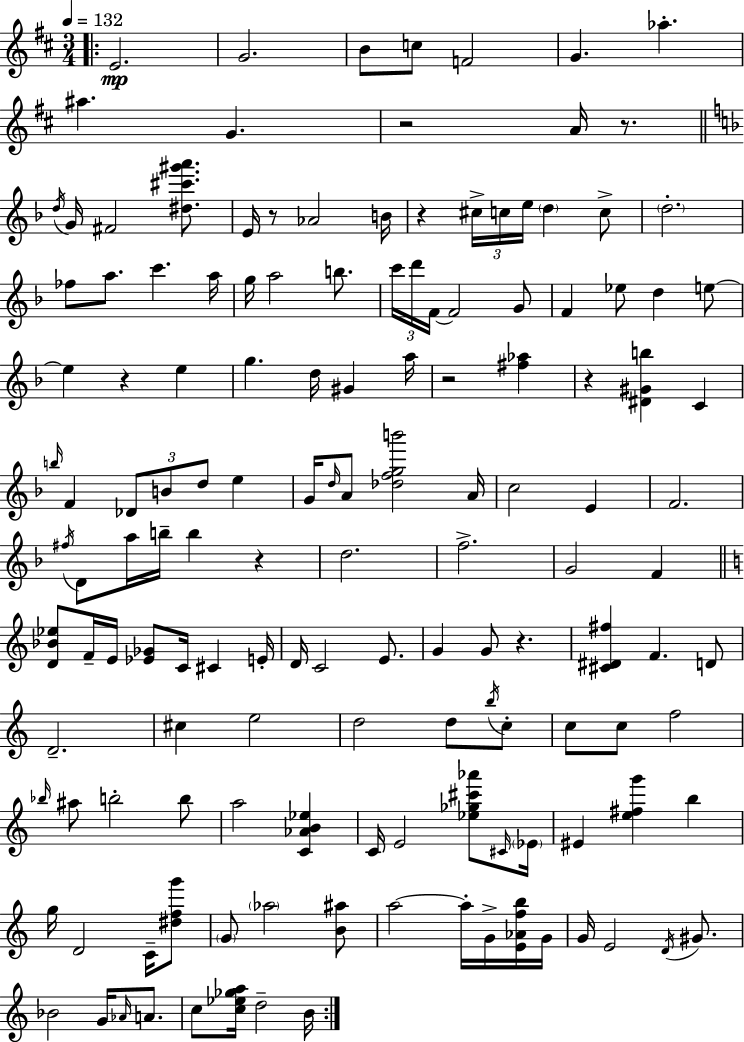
{
  \clef treble
  \numericTimeSignature
  \time 3/4
  \key d \major
  \tempo 4 = 132
  \repeat volta 2 { \bar ".|:" e'2.\mp | g'2. | b'8 c''8 f'2 | g'4. aes''4.-. | \break ais''4. g'4. | r2 a'16 r8. | \bar "||" \break \key f \major \acciaccatura { d''16 } g'16 fis'2 <dis'' cis''' gis''' a'''>8. | e'16 r8 aes'2 b'16 | r4 \tuplet 3/2 { cis''16-> c''16 e''16 } \parenthesize d''4 c''8-> | \parenthesize d''2.-. | \break fes''8 a''8. c'''4. a''16 | g''16 a''2 b''8. | \tuplet 3/2 { c'''16 d'''16 f'16~ } f'2 g'8 | f'4 ees''8 d''4 e''8~ | \break e''4 r4 e''4 | g''4. d''16 gis'4 a''16 | r2 <fis'' aes''>4 | r4 <dis' gis' b''>4 c'4 | \break \grace { b''16 } f'4 \tuplet 3/2 { des'8 b'8 d''8 } e''4 | g'16 \grace { d''16 } a'8 <des'' f'' g'' b'''>2 a'16 | c''2 e'4 | f'2. | \break \acciaccatura { fis''16 } d'8 a''16 b''16-- b''4 r4 | d''2. | f''2.-> | g'2 f'4 | \break \bar "||" \break \key a \minor <d' bes' ees''>8 f'16-- e'16 <ees' ges'>8 c'16 cis'4 e'16-. | d'16 c'2 e'8. | g'4 g'8 r4. | <cis' dis' fis''>4 f'4. d'8 | \break d'2.-- | cis''4 e''2 | d''2 d''8 \acciaccatura { b''16 } c''8-. | c''8 c''8 f''2 | \break \grace { bes''16 } ais''8 b''2-. b''8 | a''2 <c' aes' b' ees''>4 | c'16 e'2 <ees'' ges'' cis''' aes'''>8 \grace { cis'16 } \parenthesize ees'16 | eis'4 <e'' fis'' g'''>4 b''4 | \break g''16 d'2 c'16-- <dis'' f'' g'''>8 | \parenthesize g'8 \parenthesize aes''2 <b' ais''>8 | a''2~ a''16-. g'16-> <e' aes' f'' b''>16 g'16 | g'16 e'2 \acciaccatura { d'16 } gis'8. | \break bes'2 g'16 \grace { aes'16 } a'8. | c''8 <c'' ees'' ges'' a''>16 d''2-- b'16 | }
}